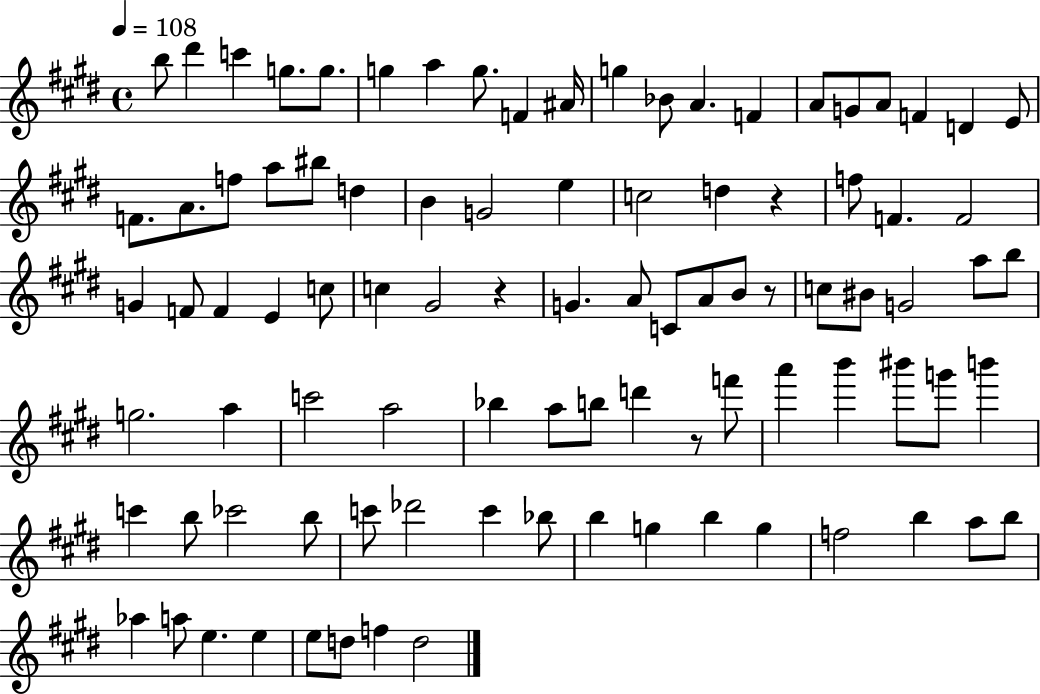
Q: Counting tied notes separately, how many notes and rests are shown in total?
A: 93